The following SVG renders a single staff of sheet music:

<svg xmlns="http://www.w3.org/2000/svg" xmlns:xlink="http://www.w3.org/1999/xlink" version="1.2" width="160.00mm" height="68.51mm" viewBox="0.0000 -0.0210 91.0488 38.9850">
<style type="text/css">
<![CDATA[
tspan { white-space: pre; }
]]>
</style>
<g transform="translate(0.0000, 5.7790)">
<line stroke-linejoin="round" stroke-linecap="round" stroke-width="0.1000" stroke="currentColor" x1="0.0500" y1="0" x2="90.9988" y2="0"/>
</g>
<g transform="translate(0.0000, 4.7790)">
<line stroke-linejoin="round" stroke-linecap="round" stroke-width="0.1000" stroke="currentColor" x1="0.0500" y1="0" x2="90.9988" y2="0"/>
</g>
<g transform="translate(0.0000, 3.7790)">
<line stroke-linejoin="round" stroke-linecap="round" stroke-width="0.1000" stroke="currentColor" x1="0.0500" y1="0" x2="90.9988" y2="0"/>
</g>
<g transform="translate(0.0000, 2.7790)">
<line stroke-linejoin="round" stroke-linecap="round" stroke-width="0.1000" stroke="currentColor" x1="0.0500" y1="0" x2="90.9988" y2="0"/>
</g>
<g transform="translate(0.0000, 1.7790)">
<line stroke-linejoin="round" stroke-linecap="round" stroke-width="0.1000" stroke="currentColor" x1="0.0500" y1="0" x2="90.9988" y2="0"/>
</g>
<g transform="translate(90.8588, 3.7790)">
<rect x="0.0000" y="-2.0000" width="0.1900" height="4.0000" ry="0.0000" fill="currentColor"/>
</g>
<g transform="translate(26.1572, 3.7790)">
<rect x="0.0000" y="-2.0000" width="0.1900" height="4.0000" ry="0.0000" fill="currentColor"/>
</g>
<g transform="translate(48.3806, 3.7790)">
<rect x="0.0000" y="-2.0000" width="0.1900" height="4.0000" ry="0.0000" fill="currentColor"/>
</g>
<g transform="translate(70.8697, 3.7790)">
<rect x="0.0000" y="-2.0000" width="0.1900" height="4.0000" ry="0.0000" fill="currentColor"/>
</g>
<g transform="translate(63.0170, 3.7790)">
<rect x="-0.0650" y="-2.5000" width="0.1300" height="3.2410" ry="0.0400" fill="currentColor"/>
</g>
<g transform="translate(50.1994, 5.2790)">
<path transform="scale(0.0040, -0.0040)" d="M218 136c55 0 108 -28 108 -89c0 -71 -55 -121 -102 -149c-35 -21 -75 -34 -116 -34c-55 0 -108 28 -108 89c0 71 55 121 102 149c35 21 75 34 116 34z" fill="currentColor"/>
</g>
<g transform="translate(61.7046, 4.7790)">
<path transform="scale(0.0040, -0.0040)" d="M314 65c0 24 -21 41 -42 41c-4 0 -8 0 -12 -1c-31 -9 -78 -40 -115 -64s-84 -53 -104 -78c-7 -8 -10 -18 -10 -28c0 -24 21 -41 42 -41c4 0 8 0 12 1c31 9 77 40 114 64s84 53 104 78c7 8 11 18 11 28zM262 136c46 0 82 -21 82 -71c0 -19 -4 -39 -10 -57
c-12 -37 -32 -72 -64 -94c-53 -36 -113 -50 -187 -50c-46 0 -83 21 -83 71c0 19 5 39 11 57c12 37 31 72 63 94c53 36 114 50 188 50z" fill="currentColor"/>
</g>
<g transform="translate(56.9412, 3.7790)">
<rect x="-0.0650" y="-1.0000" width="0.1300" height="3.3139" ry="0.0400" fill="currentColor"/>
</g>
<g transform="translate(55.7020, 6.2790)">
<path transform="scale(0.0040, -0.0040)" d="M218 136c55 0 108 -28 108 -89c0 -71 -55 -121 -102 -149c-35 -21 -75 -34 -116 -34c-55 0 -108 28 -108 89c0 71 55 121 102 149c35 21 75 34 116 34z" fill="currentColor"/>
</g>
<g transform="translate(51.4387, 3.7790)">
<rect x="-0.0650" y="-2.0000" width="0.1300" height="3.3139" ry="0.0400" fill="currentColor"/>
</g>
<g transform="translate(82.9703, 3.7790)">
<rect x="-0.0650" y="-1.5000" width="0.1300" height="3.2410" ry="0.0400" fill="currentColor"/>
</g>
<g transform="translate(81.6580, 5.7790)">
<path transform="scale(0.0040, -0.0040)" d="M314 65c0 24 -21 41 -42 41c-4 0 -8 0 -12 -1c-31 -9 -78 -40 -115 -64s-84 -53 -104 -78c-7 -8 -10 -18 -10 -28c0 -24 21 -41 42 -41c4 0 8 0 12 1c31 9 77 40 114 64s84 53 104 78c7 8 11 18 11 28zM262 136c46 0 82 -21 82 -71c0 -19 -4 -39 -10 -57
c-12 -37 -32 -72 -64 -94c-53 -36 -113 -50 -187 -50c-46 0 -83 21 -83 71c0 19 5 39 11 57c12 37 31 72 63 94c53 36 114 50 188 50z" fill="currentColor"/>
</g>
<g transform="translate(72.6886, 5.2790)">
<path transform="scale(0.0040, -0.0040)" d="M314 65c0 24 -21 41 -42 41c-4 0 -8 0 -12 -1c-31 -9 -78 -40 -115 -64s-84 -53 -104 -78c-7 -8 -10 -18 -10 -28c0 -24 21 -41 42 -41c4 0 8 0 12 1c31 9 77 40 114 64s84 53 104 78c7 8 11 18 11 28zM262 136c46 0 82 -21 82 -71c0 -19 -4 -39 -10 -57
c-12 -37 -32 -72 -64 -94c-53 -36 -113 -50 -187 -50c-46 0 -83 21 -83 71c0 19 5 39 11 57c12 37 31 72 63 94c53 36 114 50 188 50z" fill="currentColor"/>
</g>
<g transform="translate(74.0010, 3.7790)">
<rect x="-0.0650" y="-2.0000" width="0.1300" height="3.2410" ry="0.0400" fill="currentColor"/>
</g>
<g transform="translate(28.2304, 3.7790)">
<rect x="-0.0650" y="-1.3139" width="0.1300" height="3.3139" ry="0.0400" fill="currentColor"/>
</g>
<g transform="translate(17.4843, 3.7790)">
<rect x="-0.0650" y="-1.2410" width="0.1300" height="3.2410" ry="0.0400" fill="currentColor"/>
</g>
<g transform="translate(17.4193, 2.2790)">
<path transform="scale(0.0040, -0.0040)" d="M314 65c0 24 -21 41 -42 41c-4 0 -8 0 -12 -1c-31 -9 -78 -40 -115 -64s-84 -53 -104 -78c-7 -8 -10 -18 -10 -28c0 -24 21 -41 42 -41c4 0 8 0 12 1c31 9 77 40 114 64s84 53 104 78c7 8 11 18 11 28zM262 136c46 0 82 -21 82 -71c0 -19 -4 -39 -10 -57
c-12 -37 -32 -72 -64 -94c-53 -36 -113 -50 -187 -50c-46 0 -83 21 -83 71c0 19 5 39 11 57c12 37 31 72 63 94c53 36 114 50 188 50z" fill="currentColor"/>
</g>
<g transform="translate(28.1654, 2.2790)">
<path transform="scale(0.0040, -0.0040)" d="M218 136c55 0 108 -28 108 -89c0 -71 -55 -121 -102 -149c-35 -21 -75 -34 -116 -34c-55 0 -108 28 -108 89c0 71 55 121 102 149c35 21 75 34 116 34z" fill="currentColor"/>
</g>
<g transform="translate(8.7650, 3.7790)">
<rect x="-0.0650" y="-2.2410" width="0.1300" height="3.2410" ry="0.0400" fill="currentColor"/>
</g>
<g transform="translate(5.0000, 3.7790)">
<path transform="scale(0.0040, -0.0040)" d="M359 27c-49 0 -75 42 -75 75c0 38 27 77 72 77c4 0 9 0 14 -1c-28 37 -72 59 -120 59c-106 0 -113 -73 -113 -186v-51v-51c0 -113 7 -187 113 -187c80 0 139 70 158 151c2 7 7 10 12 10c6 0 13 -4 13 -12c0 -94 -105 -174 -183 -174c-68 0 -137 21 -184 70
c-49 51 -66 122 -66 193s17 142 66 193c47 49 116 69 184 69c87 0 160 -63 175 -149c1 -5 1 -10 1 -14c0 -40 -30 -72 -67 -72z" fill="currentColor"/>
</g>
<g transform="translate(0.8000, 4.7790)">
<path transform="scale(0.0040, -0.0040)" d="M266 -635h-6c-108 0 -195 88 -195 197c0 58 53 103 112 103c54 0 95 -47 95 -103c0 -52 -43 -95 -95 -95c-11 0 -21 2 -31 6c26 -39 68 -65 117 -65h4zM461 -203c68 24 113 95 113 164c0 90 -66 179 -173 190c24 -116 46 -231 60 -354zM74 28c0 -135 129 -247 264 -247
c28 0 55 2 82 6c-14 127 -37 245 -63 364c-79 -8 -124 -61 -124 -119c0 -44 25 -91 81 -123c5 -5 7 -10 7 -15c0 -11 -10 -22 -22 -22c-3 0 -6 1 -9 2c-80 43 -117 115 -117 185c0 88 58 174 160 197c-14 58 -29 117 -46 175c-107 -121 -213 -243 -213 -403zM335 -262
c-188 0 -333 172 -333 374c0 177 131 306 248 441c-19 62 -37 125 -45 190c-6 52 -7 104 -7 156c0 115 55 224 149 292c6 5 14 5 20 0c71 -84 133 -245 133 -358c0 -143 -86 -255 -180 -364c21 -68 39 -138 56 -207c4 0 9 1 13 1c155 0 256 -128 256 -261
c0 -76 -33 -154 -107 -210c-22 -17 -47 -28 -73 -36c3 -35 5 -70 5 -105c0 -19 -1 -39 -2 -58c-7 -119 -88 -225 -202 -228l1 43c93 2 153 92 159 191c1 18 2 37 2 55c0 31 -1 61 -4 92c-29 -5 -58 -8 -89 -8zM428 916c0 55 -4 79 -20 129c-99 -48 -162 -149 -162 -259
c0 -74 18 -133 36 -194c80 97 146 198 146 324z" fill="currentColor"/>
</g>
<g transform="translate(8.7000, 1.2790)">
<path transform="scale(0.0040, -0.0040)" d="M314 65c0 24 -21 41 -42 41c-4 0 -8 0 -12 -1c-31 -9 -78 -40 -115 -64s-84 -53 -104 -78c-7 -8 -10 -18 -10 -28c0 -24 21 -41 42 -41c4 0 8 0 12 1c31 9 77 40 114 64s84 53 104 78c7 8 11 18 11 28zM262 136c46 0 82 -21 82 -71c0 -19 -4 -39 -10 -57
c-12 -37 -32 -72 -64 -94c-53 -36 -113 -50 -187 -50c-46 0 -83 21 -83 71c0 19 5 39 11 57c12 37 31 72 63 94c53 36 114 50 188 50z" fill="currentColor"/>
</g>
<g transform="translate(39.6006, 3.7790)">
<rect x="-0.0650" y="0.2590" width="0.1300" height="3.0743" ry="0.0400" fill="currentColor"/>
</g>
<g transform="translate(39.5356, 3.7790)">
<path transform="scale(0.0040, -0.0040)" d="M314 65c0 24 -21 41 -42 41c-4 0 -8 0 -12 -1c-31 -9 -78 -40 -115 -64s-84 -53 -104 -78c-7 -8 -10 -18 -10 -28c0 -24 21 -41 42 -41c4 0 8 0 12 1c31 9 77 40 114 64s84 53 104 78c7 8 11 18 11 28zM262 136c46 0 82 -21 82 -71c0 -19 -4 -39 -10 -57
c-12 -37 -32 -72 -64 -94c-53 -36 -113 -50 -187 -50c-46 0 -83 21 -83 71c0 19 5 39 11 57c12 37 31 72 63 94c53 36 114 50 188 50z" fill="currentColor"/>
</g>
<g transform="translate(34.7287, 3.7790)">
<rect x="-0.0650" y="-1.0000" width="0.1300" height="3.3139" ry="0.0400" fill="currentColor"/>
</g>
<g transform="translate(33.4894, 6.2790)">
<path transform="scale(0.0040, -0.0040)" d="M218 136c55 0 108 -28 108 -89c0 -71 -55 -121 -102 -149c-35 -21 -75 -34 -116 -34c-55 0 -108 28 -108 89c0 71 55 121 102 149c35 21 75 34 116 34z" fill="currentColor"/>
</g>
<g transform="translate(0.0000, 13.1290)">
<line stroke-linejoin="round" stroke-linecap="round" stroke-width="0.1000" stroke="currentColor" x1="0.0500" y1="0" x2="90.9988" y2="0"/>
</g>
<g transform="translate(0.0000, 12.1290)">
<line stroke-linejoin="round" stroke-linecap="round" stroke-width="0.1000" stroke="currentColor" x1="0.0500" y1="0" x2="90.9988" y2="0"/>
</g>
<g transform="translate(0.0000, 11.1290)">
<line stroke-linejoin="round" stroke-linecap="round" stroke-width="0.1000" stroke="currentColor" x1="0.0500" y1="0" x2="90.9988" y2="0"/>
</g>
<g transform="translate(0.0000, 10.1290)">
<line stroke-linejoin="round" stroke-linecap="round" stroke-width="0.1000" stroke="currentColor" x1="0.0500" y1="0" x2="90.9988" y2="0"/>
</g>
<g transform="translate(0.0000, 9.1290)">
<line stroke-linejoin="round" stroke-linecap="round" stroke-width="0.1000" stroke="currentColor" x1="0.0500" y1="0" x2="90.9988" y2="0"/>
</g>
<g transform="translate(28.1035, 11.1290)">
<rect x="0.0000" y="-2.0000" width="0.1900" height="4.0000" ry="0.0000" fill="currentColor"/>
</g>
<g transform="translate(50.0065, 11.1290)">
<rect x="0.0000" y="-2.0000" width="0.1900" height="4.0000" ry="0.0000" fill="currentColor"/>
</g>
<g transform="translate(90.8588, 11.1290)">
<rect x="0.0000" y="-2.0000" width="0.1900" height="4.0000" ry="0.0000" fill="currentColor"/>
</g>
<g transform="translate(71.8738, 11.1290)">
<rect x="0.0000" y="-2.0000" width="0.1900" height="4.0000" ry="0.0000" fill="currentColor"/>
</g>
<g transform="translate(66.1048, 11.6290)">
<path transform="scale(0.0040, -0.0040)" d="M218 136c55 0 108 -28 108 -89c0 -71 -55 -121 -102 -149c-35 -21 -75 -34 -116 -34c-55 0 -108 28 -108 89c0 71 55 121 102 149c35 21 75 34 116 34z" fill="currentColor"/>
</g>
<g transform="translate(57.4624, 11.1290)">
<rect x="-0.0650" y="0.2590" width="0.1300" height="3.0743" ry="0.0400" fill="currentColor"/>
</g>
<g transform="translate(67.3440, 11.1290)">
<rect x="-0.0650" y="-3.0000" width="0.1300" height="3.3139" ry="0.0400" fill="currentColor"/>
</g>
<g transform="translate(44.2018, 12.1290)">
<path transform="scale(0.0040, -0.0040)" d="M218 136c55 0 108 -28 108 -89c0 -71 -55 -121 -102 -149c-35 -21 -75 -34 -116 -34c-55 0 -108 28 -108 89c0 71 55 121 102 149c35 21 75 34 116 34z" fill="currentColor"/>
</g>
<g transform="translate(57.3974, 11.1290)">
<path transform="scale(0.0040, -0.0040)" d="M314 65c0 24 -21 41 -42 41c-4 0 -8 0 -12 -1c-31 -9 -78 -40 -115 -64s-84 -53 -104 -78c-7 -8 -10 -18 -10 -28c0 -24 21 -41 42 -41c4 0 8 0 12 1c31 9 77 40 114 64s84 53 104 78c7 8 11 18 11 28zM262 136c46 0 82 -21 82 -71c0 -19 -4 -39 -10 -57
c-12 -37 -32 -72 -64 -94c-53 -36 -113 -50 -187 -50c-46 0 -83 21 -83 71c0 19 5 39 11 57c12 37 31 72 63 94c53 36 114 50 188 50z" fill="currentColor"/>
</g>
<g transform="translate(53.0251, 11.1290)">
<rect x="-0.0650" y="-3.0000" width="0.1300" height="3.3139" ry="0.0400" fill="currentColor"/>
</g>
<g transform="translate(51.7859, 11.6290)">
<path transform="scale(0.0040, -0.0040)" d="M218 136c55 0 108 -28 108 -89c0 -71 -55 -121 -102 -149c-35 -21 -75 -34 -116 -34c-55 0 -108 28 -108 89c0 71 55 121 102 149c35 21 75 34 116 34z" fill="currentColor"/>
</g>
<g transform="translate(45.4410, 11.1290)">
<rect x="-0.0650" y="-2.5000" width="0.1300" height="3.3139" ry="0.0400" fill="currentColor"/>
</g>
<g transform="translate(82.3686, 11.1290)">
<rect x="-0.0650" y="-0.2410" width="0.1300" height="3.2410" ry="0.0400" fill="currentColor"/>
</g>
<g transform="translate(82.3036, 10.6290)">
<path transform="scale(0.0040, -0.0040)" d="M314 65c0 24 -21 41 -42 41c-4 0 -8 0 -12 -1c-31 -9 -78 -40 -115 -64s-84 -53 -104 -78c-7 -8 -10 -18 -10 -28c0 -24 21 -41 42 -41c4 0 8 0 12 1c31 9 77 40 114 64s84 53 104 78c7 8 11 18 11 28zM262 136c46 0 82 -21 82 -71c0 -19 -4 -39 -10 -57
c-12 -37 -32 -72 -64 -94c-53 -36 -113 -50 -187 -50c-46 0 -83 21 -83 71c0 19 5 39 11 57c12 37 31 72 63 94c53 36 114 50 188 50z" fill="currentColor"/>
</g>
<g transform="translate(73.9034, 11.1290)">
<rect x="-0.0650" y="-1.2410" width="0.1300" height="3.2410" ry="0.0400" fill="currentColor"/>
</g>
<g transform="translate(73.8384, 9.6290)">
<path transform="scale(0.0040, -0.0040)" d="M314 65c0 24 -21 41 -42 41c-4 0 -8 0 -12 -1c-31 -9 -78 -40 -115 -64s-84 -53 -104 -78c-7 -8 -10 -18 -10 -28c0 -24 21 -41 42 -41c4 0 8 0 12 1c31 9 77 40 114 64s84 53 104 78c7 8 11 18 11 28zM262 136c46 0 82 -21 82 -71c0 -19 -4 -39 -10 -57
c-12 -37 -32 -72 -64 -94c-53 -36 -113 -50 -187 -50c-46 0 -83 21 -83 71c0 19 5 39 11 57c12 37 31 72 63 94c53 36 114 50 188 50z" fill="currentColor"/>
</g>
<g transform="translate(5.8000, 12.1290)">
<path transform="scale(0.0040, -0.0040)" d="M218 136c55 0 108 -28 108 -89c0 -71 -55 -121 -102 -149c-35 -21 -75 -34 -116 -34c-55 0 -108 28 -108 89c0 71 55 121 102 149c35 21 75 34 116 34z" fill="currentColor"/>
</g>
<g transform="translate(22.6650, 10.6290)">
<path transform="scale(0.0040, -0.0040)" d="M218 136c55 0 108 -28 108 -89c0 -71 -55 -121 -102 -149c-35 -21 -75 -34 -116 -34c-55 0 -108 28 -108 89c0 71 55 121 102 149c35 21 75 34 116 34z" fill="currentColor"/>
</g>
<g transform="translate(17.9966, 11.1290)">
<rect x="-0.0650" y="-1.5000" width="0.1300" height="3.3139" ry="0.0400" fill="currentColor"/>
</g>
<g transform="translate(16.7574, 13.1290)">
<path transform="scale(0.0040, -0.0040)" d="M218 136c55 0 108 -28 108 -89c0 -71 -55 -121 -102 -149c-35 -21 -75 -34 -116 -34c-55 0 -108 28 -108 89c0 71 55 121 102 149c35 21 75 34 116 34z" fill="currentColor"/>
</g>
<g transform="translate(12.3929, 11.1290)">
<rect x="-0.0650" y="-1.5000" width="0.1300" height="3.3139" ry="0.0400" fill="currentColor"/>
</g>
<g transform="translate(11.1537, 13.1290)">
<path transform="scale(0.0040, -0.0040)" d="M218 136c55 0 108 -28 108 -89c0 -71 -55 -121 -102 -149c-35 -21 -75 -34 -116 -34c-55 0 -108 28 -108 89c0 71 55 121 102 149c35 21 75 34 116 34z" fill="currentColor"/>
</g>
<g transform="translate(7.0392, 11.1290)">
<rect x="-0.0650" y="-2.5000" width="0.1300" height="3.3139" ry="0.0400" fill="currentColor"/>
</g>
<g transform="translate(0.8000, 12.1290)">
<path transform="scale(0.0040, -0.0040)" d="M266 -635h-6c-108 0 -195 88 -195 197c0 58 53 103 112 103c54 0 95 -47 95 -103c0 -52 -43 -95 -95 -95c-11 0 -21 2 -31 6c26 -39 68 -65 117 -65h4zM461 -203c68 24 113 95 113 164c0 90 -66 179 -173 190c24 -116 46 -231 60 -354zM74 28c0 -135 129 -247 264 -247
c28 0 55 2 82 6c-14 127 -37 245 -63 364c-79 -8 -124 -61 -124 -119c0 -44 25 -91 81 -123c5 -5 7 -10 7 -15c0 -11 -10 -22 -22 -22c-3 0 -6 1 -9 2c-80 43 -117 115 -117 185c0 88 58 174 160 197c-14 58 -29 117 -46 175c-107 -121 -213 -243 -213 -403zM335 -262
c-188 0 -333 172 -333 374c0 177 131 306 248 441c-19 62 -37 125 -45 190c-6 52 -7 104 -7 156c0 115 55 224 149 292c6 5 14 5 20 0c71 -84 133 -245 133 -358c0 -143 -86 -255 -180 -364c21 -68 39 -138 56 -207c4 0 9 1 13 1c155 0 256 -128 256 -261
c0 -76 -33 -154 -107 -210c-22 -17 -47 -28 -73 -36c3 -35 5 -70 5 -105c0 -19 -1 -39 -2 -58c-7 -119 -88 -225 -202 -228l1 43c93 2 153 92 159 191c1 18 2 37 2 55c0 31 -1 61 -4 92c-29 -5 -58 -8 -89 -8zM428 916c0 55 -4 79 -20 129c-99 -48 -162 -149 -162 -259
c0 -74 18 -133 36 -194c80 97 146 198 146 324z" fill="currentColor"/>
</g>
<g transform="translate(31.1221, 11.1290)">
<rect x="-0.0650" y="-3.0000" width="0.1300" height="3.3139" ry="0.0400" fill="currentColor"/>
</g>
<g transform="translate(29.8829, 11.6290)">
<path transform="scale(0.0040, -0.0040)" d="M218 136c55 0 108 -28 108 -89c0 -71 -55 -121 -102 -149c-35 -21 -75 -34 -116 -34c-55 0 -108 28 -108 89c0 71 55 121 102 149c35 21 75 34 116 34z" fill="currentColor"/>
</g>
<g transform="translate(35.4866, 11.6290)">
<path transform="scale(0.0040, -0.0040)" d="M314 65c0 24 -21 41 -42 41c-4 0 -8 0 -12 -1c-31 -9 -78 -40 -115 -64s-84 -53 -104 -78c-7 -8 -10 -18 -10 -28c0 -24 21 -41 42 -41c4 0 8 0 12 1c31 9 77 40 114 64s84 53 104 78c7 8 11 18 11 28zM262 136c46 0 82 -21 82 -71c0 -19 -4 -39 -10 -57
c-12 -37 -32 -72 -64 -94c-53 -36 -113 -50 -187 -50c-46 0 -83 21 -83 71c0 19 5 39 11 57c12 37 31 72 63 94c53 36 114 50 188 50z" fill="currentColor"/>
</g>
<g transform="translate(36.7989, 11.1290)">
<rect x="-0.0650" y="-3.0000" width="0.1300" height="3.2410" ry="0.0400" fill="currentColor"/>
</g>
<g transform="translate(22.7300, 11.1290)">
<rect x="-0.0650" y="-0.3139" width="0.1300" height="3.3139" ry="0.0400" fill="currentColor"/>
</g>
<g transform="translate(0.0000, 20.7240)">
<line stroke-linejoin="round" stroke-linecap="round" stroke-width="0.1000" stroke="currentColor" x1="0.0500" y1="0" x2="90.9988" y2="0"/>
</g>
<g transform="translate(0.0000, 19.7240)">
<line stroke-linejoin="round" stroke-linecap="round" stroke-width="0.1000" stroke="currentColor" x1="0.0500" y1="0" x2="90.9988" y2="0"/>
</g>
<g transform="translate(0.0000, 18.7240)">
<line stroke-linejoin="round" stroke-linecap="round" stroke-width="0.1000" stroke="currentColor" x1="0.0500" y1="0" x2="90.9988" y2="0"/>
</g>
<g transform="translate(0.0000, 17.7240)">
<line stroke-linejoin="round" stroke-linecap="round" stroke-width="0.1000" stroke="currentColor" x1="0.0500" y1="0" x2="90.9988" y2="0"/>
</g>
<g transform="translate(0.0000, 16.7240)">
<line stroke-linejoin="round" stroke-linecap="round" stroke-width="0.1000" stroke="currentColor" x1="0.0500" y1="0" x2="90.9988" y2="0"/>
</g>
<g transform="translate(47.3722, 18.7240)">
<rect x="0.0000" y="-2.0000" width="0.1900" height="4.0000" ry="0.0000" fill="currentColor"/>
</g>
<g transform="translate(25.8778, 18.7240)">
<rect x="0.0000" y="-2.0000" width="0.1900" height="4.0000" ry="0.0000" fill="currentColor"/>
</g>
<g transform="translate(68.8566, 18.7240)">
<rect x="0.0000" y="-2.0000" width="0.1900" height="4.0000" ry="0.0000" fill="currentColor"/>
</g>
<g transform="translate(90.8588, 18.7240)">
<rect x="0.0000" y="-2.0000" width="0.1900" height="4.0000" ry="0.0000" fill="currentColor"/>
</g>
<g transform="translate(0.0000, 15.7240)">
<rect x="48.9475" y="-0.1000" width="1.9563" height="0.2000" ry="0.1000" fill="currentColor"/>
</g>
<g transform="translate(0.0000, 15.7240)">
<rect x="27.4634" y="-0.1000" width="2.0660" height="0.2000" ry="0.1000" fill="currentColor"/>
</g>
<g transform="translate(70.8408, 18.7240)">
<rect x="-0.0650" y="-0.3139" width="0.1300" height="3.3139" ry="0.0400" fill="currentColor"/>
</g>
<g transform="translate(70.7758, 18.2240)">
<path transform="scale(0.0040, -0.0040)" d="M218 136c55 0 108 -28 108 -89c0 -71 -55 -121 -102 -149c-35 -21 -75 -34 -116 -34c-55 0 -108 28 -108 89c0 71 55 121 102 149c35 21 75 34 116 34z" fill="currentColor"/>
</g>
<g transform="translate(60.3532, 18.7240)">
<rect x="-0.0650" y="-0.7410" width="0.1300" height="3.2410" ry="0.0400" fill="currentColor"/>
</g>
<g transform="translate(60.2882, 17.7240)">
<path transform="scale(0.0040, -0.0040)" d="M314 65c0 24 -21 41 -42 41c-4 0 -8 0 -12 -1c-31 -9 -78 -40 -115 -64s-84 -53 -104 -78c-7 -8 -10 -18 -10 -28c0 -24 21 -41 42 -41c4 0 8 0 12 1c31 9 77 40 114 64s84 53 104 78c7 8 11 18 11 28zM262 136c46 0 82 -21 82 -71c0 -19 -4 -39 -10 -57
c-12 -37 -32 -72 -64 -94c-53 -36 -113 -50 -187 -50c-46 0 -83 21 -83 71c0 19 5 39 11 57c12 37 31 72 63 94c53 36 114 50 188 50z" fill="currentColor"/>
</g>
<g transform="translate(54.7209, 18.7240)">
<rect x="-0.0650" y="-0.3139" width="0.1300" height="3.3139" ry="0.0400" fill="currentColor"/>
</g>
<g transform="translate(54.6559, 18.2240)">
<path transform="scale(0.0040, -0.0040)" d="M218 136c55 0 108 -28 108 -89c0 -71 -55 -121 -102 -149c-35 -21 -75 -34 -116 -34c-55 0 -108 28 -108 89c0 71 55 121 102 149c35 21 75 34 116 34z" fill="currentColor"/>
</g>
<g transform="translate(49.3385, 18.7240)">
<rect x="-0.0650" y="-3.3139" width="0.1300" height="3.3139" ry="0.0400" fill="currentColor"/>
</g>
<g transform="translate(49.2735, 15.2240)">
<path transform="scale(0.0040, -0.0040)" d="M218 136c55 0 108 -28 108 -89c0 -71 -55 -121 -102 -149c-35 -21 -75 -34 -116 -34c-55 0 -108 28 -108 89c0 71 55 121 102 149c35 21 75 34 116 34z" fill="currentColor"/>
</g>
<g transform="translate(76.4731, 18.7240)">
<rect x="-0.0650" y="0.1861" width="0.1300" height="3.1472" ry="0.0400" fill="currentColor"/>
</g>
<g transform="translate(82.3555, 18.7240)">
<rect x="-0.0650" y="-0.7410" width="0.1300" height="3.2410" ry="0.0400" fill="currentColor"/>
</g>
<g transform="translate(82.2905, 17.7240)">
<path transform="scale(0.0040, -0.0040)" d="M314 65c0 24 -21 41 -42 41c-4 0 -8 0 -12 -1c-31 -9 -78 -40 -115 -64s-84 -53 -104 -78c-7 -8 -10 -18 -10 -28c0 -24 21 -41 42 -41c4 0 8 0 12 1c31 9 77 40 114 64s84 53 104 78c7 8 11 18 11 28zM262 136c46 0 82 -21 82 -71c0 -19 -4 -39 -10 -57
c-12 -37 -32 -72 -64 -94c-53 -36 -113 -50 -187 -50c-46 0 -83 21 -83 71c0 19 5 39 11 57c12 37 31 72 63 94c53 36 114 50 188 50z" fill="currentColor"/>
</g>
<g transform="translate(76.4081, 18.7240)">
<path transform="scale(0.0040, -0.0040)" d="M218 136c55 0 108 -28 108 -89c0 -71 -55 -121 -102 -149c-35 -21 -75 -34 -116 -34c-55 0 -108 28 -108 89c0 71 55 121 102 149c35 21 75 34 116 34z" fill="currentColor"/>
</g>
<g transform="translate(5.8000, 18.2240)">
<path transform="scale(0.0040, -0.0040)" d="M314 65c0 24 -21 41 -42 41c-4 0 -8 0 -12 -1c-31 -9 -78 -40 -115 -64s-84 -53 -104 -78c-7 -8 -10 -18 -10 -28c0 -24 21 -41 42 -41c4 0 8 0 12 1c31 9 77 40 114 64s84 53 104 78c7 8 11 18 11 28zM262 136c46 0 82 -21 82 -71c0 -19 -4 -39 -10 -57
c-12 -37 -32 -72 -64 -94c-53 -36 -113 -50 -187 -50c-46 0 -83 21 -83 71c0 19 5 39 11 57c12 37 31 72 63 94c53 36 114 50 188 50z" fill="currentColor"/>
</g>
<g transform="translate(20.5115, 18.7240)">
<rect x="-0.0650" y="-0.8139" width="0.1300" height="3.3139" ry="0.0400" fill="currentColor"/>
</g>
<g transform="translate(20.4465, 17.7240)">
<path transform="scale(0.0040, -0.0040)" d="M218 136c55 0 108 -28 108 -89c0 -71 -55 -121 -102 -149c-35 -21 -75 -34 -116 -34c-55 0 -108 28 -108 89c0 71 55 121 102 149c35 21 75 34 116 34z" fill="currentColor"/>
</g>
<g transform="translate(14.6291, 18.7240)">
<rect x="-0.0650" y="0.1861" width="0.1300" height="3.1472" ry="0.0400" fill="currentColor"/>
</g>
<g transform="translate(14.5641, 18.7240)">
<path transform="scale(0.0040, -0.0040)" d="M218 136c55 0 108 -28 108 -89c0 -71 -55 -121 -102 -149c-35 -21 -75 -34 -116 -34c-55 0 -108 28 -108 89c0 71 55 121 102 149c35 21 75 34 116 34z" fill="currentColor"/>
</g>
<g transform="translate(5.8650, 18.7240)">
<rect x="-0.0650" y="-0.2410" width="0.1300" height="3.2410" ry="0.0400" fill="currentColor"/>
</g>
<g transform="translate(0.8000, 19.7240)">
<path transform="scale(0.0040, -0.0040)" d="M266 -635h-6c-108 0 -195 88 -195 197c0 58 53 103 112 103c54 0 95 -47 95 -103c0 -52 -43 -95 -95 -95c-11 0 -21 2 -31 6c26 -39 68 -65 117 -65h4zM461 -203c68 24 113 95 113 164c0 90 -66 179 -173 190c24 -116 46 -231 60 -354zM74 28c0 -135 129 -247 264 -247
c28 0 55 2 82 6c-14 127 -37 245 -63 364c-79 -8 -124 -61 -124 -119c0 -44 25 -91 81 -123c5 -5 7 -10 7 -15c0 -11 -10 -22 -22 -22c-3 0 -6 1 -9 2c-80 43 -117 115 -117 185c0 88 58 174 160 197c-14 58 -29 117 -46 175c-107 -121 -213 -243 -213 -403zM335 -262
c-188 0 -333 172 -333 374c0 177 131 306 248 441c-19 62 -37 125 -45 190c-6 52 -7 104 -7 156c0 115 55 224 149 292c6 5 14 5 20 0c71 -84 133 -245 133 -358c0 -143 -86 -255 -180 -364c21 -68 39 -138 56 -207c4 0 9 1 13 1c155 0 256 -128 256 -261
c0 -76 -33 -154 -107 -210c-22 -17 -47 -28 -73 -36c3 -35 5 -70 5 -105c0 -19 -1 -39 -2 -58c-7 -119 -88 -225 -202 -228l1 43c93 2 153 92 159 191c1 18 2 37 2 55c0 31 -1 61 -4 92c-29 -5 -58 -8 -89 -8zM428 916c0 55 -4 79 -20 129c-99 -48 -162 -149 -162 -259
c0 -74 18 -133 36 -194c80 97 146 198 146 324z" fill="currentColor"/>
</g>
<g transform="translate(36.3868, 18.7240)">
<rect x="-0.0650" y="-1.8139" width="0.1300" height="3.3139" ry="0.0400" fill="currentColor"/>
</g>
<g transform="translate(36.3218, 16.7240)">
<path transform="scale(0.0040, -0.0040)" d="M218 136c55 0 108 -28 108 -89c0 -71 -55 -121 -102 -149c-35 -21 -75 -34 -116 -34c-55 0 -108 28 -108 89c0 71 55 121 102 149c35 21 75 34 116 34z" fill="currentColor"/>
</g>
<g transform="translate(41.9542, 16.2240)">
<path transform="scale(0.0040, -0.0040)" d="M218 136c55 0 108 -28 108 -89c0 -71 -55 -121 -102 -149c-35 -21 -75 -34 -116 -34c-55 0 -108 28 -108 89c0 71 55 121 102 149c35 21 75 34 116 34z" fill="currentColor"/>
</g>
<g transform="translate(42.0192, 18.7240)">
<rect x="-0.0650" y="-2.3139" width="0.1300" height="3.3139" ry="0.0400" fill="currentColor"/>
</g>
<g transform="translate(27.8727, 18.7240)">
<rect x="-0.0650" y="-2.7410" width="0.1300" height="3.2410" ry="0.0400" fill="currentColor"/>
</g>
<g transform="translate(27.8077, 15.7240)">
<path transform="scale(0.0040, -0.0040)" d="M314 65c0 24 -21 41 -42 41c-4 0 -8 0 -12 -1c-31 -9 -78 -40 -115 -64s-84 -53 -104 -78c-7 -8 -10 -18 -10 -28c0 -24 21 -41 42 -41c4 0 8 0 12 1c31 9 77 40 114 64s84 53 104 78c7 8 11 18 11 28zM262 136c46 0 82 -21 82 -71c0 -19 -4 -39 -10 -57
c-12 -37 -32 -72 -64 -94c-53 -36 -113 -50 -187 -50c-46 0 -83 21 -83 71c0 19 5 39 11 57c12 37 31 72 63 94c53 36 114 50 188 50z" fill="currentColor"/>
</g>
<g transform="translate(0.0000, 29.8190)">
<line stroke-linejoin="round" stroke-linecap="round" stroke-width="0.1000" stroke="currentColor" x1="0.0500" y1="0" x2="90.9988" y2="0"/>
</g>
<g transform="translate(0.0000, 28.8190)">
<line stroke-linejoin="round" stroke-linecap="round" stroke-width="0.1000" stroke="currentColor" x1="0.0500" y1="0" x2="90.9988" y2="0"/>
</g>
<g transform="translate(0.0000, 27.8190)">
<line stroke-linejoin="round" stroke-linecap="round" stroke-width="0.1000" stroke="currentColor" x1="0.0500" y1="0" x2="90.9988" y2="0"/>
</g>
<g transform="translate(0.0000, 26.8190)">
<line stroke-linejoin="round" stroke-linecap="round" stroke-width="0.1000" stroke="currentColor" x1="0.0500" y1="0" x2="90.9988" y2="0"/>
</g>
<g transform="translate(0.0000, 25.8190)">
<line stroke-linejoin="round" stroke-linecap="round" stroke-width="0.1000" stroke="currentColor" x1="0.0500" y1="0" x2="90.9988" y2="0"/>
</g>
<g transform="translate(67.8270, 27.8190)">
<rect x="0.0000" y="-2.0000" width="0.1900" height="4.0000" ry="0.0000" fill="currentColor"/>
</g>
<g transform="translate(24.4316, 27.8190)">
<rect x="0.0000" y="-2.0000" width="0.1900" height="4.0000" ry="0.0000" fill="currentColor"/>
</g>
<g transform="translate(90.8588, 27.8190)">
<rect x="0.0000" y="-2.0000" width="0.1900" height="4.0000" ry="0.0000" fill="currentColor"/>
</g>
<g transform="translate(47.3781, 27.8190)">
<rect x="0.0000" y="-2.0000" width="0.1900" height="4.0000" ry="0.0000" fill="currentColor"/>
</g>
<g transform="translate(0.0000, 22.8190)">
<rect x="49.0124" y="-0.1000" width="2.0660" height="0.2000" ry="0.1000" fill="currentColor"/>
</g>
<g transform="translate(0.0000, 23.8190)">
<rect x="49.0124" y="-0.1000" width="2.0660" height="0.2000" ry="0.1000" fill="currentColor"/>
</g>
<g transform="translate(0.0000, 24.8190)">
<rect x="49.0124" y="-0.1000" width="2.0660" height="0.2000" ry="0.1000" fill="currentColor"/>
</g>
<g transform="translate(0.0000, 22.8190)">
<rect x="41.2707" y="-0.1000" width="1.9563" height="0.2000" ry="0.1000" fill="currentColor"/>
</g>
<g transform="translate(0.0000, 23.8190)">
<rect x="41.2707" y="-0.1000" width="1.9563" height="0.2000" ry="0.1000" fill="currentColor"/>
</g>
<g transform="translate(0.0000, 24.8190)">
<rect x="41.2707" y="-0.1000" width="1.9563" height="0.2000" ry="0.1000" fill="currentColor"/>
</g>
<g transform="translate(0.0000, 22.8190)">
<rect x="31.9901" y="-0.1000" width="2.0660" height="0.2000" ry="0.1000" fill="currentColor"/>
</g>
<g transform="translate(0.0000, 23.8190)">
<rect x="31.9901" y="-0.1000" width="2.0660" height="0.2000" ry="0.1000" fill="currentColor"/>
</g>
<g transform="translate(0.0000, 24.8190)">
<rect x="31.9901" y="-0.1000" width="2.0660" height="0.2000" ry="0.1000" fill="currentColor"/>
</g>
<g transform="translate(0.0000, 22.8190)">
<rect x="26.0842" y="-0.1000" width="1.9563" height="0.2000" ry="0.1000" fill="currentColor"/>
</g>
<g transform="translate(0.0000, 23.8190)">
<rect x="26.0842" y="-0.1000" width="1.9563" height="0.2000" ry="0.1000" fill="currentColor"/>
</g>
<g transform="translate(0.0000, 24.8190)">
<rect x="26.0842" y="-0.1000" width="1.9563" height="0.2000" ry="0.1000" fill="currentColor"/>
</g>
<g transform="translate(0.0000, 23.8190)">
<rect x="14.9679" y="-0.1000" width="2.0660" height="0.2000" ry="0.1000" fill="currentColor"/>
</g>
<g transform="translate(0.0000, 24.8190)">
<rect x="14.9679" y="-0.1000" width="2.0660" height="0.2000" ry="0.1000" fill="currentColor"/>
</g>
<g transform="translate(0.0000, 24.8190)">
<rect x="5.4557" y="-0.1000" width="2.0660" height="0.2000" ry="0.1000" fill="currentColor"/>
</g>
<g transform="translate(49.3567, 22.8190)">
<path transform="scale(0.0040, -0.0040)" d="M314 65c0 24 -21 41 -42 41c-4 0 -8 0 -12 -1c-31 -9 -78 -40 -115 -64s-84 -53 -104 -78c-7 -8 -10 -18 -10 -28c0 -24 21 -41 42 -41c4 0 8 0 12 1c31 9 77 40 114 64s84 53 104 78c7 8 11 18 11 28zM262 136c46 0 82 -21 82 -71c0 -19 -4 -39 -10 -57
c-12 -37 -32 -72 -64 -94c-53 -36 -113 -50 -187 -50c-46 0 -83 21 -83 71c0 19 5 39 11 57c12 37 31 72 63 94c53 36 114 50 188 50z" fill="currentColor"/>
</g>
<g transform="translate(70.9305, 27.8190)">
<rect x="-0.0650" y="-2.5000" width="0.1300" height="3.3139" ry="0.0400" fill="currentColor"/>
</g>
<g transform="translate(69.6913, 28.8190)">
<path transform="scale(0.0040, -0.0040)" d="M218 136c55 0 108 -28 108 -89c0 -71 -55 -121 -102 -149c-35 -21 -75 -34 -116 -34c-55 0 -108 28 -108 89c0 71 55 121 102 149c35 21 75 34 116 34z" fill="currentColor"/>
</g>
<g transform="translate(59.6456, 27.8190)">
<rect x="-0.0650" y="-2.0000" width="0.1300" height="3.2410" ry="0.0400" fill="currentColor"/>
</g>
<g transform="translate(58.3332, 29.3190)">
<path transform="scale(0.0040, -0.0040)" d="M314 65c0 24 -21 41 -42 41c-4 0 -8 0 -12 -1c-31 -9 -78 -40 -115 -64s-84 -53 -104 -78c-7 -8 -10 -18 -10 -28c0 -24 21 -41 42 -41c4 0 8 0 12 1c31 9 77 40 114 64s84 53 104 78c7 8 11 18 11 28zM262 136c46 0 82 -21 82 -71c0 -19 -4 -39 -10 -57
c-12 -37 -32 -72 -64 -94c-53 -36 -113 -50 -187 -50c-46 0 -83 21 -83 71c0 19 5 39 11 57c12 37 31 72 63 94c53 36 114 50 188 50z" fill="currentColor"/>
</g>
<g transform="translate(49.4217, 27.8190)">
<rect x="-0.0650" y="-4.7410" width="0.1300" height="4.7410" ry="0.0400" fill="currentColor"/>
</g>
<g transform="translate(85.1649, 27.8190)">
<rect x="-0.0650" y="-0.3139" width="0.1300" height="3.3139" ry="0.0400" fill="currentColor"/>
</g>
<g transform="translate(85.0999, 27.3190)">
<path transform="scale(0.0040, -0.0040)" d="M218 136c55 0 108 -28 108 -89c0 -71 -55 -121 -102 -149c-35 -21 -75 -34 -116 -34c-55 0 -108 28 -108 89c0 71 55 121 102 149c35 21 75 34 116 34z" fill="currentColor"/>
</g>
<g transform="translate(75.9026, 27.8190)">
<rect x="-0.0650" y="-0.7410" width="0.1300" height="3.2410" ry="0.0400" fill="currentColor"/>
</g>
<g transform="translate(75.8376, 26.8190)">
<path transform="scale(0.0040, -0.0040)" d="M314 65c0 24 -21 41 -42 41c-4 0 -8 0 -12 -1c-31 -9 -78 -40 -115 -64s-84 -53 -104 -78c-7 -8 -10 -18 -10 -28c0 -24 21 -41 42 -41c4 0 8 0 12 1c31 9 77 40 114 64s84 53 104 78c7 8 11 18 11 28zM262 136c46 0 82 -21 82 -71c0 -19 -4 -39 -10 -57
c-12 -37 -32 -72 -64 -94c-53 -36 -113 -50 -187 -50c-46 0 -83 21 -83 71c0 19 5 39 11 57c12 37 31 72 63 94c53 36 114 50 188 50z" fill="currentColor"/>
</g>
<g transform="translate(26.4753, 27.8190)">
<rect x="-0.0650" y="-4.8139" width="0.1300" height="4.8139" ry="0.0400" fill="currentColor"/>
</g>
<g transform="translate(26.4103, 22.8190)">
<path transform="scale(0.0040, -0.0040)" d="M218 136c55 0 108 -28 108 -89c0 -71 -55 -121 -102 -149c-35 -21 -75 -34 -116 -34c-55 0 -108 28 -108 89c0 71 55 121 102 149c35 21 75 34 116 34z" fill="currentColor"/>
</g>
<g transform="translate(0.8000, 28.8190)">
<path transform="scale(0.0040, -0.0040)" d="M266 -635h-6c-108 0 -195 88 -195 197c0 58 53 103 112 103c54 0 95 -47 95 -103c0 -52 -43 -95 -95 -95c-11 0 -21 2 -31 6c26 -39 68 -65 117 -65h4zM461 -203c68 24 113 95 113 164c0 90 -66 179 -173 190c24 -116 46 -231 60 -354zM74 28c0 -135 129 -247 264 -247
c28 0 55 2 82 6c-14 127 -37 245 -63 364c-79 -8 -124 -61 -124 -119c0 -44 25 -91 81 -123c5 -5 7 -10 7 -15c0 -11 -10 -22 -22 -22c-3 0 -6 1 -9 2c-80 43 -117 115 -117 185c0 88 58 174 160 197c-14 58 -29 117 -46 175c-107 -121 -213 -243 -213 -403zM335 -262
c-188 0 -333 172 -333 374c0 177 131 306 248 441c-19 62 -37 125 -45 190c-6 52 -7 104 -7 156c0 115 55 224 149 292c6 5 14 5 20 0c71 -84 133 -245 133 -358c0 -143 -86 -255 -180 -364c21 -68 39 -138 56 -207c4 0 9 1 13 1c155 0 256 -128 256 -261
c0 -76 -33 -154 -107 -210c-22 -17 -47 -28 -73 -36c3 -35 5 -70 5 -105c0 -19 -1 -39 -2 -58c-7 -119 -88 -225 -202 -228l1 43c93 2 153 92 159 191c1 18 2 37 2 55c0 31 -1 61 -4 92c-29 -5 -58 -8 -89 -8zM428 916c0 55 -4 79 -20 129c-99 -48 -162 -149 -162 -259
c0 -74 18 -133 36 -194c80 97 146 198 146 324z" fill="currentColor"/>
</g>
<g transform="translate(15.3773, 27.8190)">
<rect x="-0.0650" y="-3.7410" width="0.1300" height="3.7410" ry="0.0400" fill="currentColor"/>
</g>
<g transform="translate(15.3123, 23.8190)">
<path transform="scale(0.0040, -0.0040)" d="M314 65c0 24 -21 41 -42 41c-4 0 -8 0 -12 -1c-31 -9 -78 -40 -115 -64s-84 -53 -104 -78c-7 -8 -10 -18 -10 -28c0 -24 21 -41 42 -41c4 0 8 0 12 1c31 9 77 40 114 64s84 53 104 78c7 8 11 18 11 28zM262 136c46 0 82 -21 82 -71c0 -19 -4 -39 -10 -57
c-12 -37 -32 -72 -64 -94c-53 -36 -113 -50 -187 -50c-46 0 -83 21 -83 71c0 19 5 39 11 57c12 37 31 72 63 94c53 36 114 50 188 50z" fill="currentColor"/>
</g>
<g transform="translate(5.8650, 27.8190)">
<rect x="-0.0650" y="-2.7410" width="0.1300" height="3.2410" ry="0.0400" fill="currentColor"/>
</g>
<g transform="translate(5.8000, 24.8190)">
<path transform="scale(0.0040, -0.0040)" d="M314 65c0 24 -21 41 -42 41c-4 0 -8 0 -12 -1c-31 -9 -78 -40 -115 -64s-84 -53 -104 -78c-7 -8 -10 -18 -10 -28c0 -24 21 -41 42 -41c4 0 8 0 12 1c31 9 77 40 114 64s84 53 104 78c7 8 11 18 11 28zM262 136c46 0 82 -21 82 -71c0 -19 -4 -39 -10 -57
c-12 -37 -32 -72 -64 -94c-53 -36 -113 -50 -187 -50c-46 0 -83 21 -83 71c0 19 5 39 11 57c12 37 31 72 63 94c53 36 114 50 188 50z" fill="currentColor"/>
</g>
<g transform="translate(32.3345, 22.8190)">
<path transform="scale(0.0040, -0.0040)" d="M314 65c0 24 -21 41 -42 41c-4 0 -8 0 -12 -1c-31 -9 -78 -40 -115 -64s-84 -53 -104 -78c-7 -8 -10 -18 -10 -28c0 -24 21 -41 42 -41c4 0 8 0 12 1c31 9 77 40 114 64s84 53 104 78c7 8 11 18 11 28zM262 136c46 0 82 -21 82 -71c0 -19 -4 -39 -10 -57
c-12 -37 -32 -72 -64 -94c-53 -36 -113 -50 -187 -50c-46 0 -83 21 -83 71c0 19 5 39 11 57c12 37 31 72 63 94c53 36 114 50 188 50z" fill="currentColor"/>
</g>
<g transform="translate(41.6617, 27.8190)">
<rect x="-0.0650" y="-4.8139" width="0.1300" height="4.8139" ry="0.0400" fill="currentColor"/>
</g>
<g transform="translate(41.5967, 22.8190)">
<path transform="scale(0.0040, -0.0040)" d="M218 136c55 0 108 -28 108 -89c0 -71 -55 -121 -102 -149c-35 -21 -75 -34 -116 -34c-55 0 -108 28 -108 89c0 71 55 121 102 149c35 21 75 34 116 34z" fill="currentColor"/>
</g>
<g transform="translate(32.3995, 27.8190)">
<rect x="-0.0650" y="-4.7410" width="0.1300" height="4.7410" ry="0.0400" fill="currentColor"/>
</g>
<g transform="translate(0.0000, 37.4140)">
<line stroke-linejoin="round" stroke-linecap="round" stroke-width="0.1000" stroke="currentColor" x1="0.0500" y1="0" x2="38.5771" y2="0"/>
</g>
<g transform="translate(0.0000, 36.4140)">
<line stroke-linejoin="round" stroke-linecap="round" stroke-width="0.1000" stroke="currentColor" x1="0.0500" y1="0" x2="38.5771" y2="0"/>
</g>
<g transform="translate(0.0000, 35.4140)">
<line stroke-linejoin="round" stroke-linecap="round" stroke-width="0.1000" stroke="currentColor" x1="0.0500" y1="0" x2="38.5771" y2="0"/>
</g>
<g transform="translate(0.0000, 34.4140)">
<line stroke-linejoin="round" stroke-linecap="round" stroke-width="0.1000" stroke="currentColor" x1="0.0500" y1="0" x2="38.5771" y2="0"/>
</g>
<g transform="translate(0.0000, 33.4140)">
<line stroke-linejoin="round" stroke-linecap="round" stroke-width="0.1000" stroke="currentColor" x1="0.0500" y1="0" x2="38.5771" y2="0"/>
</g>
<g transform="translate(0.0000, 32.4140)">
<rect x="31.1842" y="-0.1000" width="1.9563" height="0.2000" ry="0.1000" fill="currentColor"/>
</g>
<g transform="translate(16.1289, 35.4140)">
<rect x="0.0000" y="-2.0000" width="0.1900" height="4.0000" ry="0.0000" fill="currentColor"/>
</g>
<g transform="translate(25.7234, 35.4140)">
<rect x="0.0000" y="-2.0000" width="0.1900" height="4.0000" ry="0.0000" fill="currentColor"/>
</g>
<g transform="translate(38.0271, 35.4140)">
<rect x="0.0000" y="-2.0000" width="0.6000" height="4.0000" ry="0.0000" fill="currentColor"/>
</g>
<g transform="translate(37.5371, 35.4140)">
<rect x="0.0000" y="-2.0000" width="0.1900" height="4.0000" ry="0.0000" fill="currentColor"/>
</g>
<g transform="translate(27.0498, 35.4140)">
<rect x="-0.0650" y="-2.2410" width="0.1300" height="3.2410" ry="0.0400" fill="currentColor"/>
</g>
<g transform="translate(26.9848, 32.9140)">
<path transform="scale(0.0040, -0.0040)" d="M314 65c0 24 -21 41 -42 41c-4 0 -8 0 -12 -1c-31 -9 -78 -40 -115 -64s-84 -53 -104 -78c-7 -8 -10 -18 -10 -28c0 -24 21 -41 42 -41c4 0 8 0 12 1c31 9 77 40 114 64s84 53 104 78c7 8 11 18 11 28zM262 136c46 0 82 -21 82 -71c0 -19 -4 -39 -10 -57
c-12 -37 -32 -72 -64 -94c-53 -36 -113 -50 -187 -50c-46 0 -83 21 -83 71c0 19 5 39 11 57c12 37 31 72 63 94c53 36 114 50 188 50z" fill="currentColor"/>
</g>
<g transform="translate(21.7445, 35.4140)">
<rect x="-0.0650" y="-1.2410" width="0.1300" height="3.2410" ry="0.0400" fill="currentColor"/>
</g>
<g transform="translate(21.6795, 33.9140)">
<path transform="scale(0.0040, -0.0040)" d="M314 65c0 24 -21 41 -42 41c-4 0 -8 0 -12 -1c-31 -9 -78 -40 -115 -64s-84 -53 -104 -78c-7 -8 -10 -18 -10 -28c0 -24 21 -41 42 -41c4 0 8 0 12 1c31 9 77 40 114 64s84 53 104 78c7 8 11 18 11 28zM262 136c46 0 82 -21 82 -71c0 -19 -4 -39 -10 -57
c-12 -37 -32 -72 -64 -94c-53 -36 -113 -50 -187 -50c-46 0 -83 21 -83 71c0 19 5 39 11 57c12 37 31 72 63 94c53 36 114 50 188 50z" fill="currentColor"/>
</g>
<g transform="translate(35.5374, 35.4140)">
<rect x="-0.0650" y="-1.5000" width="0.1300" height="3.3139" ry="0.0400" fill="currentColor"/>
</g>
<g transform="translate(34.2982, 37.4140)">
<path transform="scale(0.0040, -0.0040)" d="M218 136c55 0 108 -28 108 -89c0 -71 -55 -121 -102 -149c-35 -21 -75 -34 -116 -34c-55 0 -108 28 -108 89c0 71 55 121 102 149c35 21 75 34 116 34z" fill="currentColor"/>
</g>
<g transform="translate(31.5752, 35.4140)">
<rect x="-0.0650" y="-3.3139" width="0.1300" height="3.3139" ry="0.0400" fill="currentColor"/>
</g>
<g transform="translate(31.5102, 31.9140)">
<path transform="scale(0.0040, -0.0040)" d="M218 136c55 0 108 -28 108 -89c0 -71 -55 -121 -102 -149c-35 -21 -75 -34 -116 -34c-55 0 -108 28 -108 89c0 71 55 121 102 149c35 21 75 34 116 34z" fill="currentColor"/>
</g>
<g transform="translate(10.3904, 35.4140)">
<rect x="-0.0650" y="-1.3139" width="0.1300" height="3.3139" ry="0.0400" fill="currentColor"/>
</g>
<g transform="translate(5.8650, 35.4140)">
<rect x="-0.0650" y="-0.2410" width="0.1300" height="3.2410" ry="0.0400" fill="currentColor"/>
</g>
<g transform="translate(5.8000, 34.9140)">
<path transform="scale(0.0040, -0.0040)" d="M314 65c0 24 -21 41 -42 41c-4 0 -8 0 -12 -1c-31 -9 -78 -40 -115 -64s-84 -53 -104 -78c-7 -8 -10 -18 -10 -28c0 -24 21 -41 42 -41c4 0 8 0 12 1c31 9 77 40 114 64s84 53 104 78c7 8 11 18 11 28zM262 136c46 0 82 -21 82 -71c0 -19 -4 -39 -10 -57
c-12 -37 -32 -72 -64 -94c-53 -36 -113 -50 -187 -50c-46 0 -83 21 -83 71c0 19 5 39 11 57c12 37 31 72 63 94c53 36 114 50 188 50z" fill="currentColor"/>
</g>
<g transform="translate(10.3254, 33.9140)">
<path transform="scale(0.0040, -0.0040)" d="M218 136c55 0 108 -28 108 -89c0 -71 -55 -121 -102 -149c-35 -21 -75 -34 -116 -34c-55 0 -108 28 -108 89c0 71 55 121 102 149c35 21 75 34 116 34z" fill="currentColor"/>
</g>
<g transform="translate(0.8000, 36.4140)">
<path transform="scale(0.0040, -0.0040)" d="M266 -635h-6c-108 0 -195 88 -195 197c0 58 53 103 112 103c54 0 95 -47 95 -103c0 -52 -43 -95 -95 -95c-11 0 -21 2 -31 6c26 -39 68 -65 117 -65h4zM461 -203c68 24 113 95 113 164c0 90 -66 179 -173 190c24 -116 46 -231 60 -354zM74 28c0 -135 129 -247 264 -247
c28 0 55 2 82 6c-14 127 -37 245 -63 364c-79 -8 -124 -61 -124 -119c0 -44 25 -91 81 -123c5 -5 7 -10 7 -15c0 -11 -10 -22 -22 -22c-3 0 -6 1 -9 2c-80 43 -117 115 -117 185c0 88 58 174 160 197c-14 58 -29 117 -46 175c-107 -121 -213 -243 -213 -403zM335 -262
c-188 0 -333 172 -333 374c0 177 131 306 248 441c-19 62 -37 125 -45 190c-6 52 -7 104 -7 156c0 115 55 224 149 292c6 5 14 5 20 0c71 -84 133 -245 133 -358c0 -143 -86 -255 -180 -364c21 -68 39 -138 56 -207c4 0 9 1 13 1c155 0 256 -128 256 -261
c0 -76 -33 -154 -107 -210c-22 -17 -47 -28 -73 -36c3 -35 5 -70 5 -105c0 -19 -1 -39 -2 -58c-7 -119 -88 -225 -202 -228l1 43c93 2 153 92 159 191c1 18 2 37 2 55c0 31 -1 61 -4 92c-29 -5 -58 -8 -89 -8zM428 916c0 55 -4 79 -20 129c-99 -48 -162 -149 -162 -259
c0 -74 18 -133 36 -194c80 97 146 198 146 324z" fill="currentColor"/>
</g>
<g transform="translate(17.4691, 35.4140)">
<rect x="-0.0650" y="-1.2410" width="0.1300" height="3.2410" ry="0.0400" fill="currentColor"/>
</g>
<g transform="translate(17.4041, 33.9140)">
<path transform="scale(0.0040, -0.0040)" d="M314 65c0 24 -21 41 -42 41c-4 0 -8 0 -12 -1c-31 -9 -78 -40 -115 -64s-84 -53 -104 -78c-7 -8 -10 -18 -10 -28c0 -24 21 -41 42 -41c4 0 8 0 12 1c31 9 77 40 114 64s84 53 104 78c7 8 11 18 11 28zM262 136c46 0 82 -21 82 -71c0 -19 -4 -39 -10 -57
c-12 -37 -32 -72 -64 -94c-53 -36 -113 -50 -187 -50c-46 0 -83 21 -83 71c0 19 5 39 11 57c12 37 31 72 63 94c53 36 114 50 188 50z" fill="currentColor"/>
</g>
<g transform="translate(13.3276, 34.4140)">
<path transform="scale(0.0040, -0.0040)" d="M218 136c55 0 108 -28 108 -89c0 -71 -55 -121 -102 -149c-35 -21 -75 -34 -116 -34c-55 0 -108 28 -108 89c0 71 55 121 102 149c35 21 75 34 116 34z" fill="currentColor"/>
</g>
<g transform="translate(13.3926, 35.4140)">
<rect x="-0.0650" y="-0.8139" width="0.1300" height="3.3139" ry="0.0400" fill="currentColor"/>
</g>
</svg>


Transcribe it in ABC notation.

X:1
T:
M:C
L:1/8
K:C
g4 e4 | e2 D2 B4 | F2 D2 G4 | F4 E4 |
G2 E2 E2 c2 | A2 A4 G2 | A2 B4 A2 | e4 c4 |
c4 B2 d2 | a4 f2 g2 | b2 c2 d4 | c2 B2 d4 |
a4 c'4 | e'2 e'4 e'2 | e'4 F4 | G2 d4 c2 |
c4 e2 d2 | e4 e4 | g4 b2 E2 |]